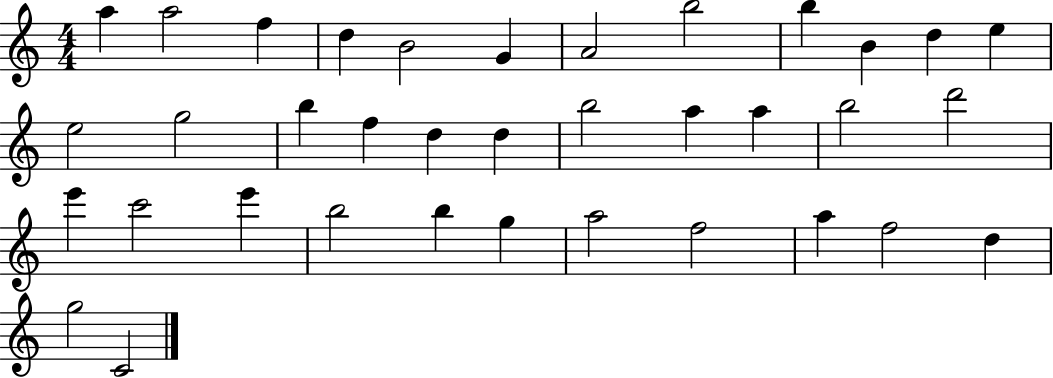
X:1
T:
M:4/4
L:1/8
K:C
a2 a4 f2 | d2 B4 G2 | A4 b4 | b2 B2 d2 e2 |
e4 g4 | b2 f2 d2 d2 | b4 a2 a2 | b4 d'4 |
e'2 c'4 e'2 | b4 b2 g2 | a4 f4 | a2 f4 d2 |
g4 C4 |]